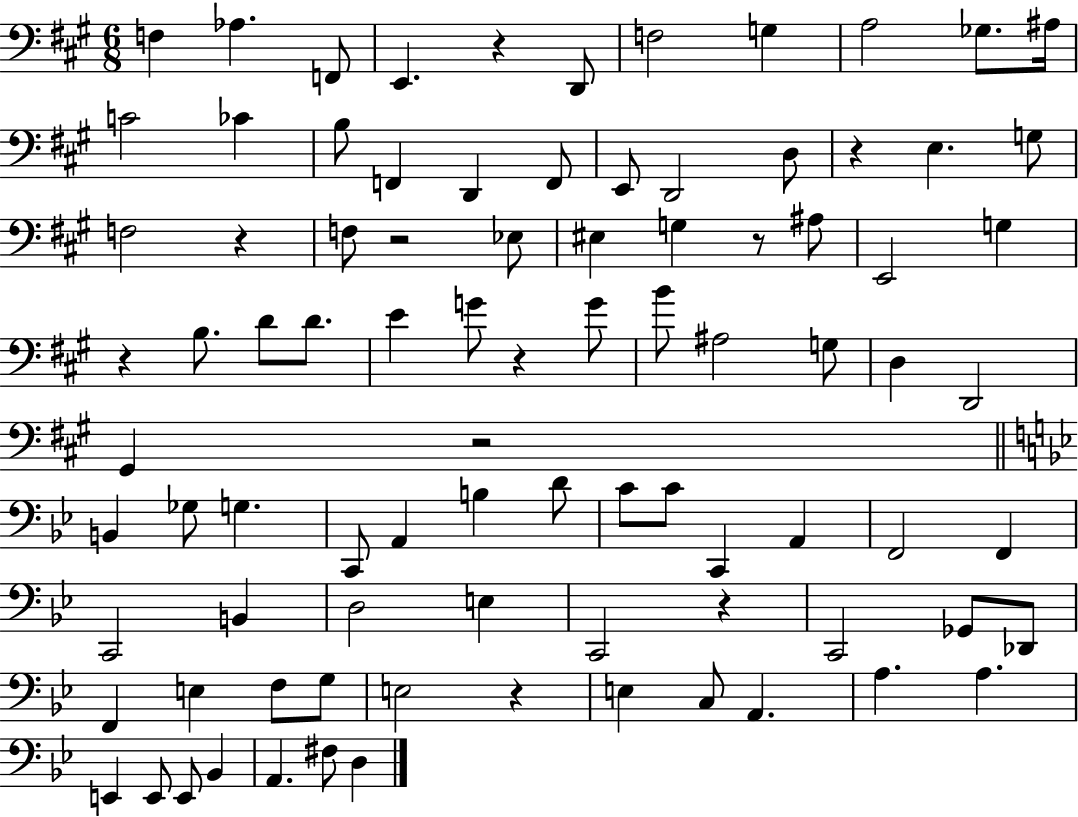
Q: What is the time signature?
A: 6/8